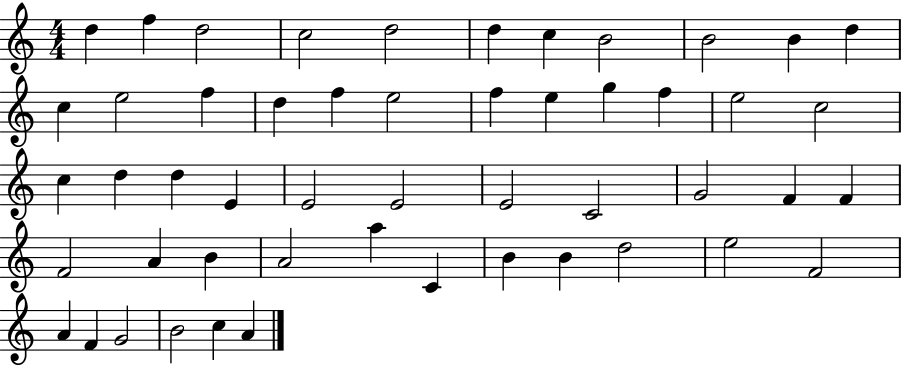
D5/q F5/q D5/h C5/h D5/h D5/q C5/q B4/h B4/h B4/q D5/q C5/q E5/h F5/q D5/q F5/q E5/h F5/q E5/q G5/q F5/q E5/h C5/h C5/q D5/q D5/q E4/q E4/h E4/h E4/h C4/h G4/h F4/q F4/q F4/h A4/q B4/q A4/h A5/q C4/q B4/q B4/q D5/h E5/h F4/h A4/q F4/q G4/h B4/h C5/q A4/q